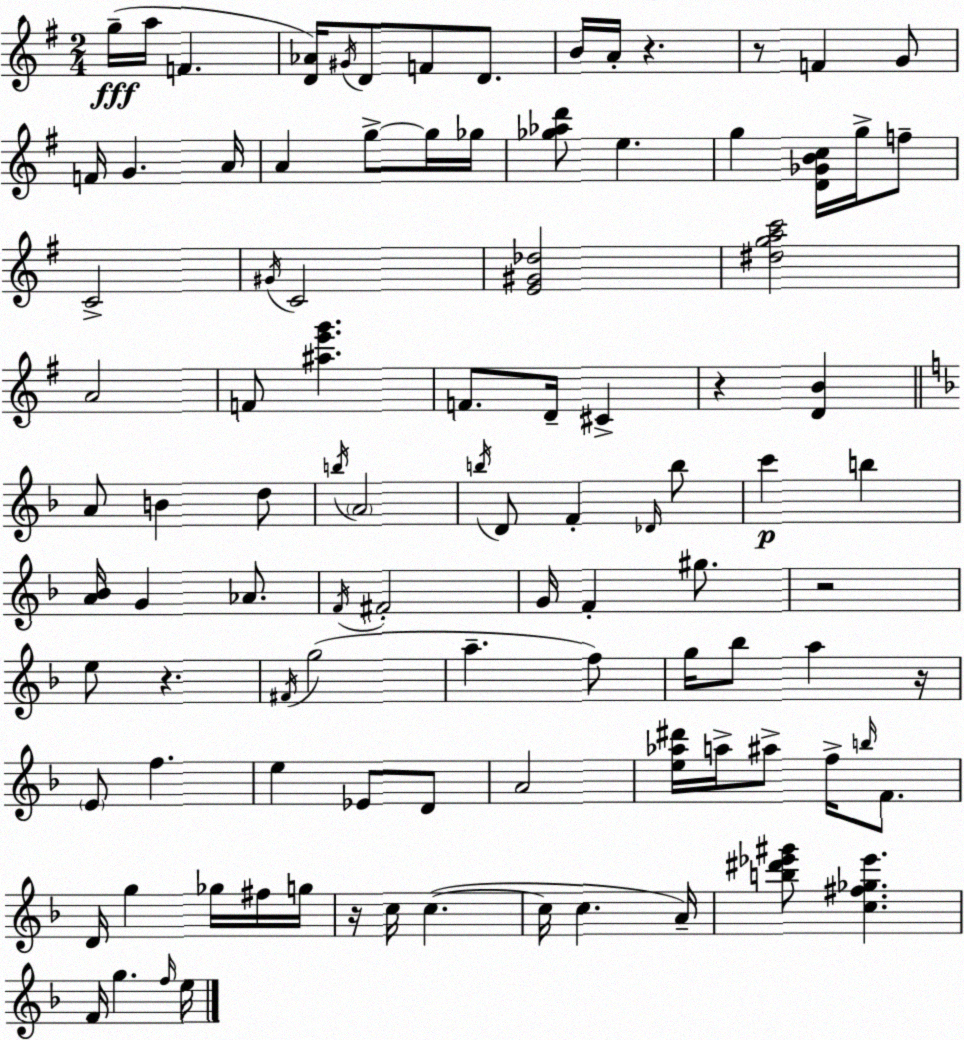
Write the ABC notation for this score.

X:1
T:
M:2/4
L:1/8
K:G
(!fff!!tenuto!g/2 a/2 =F3 | [D_A]/2) {/^G/2} D =F D3/2 | B/2 .A/2 z3 | z =F2 G |
=F/2 G3 A/2 | A2 !accent!g- g/2 _g/2 | [_g_ad'] e3 | g2 [D_GBc]/2 !accent!=g/2 !tenuto!=f |
!accent!C4 | {/^G/2} C4 | [E^G_d]4 | [^dgac']4 |
A4 | =F [^ae'g']3 | =F3/2 !tenuto!D/2 !accent!^C2 | z2 [DB]2 ||
K:F
A =B2 d | {/=b/2} A4 | {/=b/2} D .F2 {_D/2} =b | !p!c'2 =b2 |
[AB]/2 G2 _A3/2 | {/F/2} .^F4 | G/2 .F2 ^g3/2 | z4 |
e z3 | {/^F/2} (g4 | !tenuto!a3 f) | g/2 b a2 z/2 |
E f3 | e2 _E D | A4 | [e_a^d']/2 !accent!=a/2 !accent!^a !accent!f/2 {=b/2} F3/2 |
D/2 g2 _g/2 ^f/2 =g/2 | z/2 c/2 (c3- | c/2 c3 !tenuto!A/2) | [=b^d'_e'^g'] [c^f_g_e']3 |
F/2 g3 {f/2} e/2 |]